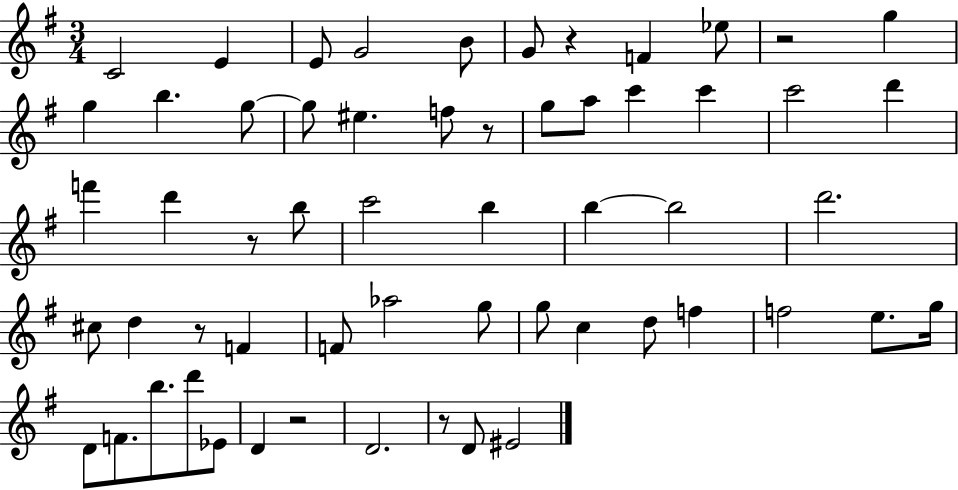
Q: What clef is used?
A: treble